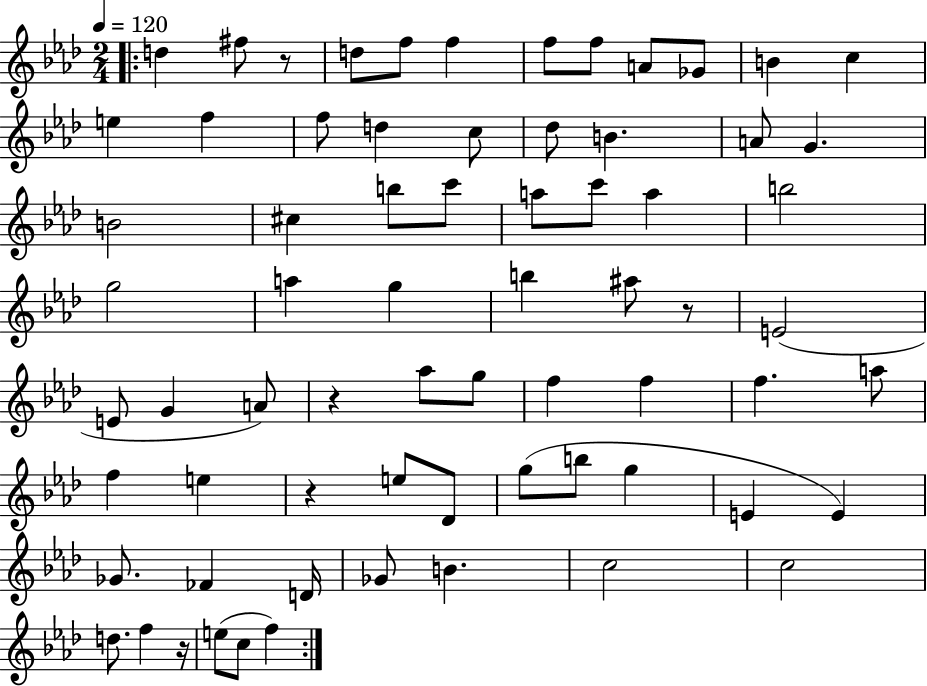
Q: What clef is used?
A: treble